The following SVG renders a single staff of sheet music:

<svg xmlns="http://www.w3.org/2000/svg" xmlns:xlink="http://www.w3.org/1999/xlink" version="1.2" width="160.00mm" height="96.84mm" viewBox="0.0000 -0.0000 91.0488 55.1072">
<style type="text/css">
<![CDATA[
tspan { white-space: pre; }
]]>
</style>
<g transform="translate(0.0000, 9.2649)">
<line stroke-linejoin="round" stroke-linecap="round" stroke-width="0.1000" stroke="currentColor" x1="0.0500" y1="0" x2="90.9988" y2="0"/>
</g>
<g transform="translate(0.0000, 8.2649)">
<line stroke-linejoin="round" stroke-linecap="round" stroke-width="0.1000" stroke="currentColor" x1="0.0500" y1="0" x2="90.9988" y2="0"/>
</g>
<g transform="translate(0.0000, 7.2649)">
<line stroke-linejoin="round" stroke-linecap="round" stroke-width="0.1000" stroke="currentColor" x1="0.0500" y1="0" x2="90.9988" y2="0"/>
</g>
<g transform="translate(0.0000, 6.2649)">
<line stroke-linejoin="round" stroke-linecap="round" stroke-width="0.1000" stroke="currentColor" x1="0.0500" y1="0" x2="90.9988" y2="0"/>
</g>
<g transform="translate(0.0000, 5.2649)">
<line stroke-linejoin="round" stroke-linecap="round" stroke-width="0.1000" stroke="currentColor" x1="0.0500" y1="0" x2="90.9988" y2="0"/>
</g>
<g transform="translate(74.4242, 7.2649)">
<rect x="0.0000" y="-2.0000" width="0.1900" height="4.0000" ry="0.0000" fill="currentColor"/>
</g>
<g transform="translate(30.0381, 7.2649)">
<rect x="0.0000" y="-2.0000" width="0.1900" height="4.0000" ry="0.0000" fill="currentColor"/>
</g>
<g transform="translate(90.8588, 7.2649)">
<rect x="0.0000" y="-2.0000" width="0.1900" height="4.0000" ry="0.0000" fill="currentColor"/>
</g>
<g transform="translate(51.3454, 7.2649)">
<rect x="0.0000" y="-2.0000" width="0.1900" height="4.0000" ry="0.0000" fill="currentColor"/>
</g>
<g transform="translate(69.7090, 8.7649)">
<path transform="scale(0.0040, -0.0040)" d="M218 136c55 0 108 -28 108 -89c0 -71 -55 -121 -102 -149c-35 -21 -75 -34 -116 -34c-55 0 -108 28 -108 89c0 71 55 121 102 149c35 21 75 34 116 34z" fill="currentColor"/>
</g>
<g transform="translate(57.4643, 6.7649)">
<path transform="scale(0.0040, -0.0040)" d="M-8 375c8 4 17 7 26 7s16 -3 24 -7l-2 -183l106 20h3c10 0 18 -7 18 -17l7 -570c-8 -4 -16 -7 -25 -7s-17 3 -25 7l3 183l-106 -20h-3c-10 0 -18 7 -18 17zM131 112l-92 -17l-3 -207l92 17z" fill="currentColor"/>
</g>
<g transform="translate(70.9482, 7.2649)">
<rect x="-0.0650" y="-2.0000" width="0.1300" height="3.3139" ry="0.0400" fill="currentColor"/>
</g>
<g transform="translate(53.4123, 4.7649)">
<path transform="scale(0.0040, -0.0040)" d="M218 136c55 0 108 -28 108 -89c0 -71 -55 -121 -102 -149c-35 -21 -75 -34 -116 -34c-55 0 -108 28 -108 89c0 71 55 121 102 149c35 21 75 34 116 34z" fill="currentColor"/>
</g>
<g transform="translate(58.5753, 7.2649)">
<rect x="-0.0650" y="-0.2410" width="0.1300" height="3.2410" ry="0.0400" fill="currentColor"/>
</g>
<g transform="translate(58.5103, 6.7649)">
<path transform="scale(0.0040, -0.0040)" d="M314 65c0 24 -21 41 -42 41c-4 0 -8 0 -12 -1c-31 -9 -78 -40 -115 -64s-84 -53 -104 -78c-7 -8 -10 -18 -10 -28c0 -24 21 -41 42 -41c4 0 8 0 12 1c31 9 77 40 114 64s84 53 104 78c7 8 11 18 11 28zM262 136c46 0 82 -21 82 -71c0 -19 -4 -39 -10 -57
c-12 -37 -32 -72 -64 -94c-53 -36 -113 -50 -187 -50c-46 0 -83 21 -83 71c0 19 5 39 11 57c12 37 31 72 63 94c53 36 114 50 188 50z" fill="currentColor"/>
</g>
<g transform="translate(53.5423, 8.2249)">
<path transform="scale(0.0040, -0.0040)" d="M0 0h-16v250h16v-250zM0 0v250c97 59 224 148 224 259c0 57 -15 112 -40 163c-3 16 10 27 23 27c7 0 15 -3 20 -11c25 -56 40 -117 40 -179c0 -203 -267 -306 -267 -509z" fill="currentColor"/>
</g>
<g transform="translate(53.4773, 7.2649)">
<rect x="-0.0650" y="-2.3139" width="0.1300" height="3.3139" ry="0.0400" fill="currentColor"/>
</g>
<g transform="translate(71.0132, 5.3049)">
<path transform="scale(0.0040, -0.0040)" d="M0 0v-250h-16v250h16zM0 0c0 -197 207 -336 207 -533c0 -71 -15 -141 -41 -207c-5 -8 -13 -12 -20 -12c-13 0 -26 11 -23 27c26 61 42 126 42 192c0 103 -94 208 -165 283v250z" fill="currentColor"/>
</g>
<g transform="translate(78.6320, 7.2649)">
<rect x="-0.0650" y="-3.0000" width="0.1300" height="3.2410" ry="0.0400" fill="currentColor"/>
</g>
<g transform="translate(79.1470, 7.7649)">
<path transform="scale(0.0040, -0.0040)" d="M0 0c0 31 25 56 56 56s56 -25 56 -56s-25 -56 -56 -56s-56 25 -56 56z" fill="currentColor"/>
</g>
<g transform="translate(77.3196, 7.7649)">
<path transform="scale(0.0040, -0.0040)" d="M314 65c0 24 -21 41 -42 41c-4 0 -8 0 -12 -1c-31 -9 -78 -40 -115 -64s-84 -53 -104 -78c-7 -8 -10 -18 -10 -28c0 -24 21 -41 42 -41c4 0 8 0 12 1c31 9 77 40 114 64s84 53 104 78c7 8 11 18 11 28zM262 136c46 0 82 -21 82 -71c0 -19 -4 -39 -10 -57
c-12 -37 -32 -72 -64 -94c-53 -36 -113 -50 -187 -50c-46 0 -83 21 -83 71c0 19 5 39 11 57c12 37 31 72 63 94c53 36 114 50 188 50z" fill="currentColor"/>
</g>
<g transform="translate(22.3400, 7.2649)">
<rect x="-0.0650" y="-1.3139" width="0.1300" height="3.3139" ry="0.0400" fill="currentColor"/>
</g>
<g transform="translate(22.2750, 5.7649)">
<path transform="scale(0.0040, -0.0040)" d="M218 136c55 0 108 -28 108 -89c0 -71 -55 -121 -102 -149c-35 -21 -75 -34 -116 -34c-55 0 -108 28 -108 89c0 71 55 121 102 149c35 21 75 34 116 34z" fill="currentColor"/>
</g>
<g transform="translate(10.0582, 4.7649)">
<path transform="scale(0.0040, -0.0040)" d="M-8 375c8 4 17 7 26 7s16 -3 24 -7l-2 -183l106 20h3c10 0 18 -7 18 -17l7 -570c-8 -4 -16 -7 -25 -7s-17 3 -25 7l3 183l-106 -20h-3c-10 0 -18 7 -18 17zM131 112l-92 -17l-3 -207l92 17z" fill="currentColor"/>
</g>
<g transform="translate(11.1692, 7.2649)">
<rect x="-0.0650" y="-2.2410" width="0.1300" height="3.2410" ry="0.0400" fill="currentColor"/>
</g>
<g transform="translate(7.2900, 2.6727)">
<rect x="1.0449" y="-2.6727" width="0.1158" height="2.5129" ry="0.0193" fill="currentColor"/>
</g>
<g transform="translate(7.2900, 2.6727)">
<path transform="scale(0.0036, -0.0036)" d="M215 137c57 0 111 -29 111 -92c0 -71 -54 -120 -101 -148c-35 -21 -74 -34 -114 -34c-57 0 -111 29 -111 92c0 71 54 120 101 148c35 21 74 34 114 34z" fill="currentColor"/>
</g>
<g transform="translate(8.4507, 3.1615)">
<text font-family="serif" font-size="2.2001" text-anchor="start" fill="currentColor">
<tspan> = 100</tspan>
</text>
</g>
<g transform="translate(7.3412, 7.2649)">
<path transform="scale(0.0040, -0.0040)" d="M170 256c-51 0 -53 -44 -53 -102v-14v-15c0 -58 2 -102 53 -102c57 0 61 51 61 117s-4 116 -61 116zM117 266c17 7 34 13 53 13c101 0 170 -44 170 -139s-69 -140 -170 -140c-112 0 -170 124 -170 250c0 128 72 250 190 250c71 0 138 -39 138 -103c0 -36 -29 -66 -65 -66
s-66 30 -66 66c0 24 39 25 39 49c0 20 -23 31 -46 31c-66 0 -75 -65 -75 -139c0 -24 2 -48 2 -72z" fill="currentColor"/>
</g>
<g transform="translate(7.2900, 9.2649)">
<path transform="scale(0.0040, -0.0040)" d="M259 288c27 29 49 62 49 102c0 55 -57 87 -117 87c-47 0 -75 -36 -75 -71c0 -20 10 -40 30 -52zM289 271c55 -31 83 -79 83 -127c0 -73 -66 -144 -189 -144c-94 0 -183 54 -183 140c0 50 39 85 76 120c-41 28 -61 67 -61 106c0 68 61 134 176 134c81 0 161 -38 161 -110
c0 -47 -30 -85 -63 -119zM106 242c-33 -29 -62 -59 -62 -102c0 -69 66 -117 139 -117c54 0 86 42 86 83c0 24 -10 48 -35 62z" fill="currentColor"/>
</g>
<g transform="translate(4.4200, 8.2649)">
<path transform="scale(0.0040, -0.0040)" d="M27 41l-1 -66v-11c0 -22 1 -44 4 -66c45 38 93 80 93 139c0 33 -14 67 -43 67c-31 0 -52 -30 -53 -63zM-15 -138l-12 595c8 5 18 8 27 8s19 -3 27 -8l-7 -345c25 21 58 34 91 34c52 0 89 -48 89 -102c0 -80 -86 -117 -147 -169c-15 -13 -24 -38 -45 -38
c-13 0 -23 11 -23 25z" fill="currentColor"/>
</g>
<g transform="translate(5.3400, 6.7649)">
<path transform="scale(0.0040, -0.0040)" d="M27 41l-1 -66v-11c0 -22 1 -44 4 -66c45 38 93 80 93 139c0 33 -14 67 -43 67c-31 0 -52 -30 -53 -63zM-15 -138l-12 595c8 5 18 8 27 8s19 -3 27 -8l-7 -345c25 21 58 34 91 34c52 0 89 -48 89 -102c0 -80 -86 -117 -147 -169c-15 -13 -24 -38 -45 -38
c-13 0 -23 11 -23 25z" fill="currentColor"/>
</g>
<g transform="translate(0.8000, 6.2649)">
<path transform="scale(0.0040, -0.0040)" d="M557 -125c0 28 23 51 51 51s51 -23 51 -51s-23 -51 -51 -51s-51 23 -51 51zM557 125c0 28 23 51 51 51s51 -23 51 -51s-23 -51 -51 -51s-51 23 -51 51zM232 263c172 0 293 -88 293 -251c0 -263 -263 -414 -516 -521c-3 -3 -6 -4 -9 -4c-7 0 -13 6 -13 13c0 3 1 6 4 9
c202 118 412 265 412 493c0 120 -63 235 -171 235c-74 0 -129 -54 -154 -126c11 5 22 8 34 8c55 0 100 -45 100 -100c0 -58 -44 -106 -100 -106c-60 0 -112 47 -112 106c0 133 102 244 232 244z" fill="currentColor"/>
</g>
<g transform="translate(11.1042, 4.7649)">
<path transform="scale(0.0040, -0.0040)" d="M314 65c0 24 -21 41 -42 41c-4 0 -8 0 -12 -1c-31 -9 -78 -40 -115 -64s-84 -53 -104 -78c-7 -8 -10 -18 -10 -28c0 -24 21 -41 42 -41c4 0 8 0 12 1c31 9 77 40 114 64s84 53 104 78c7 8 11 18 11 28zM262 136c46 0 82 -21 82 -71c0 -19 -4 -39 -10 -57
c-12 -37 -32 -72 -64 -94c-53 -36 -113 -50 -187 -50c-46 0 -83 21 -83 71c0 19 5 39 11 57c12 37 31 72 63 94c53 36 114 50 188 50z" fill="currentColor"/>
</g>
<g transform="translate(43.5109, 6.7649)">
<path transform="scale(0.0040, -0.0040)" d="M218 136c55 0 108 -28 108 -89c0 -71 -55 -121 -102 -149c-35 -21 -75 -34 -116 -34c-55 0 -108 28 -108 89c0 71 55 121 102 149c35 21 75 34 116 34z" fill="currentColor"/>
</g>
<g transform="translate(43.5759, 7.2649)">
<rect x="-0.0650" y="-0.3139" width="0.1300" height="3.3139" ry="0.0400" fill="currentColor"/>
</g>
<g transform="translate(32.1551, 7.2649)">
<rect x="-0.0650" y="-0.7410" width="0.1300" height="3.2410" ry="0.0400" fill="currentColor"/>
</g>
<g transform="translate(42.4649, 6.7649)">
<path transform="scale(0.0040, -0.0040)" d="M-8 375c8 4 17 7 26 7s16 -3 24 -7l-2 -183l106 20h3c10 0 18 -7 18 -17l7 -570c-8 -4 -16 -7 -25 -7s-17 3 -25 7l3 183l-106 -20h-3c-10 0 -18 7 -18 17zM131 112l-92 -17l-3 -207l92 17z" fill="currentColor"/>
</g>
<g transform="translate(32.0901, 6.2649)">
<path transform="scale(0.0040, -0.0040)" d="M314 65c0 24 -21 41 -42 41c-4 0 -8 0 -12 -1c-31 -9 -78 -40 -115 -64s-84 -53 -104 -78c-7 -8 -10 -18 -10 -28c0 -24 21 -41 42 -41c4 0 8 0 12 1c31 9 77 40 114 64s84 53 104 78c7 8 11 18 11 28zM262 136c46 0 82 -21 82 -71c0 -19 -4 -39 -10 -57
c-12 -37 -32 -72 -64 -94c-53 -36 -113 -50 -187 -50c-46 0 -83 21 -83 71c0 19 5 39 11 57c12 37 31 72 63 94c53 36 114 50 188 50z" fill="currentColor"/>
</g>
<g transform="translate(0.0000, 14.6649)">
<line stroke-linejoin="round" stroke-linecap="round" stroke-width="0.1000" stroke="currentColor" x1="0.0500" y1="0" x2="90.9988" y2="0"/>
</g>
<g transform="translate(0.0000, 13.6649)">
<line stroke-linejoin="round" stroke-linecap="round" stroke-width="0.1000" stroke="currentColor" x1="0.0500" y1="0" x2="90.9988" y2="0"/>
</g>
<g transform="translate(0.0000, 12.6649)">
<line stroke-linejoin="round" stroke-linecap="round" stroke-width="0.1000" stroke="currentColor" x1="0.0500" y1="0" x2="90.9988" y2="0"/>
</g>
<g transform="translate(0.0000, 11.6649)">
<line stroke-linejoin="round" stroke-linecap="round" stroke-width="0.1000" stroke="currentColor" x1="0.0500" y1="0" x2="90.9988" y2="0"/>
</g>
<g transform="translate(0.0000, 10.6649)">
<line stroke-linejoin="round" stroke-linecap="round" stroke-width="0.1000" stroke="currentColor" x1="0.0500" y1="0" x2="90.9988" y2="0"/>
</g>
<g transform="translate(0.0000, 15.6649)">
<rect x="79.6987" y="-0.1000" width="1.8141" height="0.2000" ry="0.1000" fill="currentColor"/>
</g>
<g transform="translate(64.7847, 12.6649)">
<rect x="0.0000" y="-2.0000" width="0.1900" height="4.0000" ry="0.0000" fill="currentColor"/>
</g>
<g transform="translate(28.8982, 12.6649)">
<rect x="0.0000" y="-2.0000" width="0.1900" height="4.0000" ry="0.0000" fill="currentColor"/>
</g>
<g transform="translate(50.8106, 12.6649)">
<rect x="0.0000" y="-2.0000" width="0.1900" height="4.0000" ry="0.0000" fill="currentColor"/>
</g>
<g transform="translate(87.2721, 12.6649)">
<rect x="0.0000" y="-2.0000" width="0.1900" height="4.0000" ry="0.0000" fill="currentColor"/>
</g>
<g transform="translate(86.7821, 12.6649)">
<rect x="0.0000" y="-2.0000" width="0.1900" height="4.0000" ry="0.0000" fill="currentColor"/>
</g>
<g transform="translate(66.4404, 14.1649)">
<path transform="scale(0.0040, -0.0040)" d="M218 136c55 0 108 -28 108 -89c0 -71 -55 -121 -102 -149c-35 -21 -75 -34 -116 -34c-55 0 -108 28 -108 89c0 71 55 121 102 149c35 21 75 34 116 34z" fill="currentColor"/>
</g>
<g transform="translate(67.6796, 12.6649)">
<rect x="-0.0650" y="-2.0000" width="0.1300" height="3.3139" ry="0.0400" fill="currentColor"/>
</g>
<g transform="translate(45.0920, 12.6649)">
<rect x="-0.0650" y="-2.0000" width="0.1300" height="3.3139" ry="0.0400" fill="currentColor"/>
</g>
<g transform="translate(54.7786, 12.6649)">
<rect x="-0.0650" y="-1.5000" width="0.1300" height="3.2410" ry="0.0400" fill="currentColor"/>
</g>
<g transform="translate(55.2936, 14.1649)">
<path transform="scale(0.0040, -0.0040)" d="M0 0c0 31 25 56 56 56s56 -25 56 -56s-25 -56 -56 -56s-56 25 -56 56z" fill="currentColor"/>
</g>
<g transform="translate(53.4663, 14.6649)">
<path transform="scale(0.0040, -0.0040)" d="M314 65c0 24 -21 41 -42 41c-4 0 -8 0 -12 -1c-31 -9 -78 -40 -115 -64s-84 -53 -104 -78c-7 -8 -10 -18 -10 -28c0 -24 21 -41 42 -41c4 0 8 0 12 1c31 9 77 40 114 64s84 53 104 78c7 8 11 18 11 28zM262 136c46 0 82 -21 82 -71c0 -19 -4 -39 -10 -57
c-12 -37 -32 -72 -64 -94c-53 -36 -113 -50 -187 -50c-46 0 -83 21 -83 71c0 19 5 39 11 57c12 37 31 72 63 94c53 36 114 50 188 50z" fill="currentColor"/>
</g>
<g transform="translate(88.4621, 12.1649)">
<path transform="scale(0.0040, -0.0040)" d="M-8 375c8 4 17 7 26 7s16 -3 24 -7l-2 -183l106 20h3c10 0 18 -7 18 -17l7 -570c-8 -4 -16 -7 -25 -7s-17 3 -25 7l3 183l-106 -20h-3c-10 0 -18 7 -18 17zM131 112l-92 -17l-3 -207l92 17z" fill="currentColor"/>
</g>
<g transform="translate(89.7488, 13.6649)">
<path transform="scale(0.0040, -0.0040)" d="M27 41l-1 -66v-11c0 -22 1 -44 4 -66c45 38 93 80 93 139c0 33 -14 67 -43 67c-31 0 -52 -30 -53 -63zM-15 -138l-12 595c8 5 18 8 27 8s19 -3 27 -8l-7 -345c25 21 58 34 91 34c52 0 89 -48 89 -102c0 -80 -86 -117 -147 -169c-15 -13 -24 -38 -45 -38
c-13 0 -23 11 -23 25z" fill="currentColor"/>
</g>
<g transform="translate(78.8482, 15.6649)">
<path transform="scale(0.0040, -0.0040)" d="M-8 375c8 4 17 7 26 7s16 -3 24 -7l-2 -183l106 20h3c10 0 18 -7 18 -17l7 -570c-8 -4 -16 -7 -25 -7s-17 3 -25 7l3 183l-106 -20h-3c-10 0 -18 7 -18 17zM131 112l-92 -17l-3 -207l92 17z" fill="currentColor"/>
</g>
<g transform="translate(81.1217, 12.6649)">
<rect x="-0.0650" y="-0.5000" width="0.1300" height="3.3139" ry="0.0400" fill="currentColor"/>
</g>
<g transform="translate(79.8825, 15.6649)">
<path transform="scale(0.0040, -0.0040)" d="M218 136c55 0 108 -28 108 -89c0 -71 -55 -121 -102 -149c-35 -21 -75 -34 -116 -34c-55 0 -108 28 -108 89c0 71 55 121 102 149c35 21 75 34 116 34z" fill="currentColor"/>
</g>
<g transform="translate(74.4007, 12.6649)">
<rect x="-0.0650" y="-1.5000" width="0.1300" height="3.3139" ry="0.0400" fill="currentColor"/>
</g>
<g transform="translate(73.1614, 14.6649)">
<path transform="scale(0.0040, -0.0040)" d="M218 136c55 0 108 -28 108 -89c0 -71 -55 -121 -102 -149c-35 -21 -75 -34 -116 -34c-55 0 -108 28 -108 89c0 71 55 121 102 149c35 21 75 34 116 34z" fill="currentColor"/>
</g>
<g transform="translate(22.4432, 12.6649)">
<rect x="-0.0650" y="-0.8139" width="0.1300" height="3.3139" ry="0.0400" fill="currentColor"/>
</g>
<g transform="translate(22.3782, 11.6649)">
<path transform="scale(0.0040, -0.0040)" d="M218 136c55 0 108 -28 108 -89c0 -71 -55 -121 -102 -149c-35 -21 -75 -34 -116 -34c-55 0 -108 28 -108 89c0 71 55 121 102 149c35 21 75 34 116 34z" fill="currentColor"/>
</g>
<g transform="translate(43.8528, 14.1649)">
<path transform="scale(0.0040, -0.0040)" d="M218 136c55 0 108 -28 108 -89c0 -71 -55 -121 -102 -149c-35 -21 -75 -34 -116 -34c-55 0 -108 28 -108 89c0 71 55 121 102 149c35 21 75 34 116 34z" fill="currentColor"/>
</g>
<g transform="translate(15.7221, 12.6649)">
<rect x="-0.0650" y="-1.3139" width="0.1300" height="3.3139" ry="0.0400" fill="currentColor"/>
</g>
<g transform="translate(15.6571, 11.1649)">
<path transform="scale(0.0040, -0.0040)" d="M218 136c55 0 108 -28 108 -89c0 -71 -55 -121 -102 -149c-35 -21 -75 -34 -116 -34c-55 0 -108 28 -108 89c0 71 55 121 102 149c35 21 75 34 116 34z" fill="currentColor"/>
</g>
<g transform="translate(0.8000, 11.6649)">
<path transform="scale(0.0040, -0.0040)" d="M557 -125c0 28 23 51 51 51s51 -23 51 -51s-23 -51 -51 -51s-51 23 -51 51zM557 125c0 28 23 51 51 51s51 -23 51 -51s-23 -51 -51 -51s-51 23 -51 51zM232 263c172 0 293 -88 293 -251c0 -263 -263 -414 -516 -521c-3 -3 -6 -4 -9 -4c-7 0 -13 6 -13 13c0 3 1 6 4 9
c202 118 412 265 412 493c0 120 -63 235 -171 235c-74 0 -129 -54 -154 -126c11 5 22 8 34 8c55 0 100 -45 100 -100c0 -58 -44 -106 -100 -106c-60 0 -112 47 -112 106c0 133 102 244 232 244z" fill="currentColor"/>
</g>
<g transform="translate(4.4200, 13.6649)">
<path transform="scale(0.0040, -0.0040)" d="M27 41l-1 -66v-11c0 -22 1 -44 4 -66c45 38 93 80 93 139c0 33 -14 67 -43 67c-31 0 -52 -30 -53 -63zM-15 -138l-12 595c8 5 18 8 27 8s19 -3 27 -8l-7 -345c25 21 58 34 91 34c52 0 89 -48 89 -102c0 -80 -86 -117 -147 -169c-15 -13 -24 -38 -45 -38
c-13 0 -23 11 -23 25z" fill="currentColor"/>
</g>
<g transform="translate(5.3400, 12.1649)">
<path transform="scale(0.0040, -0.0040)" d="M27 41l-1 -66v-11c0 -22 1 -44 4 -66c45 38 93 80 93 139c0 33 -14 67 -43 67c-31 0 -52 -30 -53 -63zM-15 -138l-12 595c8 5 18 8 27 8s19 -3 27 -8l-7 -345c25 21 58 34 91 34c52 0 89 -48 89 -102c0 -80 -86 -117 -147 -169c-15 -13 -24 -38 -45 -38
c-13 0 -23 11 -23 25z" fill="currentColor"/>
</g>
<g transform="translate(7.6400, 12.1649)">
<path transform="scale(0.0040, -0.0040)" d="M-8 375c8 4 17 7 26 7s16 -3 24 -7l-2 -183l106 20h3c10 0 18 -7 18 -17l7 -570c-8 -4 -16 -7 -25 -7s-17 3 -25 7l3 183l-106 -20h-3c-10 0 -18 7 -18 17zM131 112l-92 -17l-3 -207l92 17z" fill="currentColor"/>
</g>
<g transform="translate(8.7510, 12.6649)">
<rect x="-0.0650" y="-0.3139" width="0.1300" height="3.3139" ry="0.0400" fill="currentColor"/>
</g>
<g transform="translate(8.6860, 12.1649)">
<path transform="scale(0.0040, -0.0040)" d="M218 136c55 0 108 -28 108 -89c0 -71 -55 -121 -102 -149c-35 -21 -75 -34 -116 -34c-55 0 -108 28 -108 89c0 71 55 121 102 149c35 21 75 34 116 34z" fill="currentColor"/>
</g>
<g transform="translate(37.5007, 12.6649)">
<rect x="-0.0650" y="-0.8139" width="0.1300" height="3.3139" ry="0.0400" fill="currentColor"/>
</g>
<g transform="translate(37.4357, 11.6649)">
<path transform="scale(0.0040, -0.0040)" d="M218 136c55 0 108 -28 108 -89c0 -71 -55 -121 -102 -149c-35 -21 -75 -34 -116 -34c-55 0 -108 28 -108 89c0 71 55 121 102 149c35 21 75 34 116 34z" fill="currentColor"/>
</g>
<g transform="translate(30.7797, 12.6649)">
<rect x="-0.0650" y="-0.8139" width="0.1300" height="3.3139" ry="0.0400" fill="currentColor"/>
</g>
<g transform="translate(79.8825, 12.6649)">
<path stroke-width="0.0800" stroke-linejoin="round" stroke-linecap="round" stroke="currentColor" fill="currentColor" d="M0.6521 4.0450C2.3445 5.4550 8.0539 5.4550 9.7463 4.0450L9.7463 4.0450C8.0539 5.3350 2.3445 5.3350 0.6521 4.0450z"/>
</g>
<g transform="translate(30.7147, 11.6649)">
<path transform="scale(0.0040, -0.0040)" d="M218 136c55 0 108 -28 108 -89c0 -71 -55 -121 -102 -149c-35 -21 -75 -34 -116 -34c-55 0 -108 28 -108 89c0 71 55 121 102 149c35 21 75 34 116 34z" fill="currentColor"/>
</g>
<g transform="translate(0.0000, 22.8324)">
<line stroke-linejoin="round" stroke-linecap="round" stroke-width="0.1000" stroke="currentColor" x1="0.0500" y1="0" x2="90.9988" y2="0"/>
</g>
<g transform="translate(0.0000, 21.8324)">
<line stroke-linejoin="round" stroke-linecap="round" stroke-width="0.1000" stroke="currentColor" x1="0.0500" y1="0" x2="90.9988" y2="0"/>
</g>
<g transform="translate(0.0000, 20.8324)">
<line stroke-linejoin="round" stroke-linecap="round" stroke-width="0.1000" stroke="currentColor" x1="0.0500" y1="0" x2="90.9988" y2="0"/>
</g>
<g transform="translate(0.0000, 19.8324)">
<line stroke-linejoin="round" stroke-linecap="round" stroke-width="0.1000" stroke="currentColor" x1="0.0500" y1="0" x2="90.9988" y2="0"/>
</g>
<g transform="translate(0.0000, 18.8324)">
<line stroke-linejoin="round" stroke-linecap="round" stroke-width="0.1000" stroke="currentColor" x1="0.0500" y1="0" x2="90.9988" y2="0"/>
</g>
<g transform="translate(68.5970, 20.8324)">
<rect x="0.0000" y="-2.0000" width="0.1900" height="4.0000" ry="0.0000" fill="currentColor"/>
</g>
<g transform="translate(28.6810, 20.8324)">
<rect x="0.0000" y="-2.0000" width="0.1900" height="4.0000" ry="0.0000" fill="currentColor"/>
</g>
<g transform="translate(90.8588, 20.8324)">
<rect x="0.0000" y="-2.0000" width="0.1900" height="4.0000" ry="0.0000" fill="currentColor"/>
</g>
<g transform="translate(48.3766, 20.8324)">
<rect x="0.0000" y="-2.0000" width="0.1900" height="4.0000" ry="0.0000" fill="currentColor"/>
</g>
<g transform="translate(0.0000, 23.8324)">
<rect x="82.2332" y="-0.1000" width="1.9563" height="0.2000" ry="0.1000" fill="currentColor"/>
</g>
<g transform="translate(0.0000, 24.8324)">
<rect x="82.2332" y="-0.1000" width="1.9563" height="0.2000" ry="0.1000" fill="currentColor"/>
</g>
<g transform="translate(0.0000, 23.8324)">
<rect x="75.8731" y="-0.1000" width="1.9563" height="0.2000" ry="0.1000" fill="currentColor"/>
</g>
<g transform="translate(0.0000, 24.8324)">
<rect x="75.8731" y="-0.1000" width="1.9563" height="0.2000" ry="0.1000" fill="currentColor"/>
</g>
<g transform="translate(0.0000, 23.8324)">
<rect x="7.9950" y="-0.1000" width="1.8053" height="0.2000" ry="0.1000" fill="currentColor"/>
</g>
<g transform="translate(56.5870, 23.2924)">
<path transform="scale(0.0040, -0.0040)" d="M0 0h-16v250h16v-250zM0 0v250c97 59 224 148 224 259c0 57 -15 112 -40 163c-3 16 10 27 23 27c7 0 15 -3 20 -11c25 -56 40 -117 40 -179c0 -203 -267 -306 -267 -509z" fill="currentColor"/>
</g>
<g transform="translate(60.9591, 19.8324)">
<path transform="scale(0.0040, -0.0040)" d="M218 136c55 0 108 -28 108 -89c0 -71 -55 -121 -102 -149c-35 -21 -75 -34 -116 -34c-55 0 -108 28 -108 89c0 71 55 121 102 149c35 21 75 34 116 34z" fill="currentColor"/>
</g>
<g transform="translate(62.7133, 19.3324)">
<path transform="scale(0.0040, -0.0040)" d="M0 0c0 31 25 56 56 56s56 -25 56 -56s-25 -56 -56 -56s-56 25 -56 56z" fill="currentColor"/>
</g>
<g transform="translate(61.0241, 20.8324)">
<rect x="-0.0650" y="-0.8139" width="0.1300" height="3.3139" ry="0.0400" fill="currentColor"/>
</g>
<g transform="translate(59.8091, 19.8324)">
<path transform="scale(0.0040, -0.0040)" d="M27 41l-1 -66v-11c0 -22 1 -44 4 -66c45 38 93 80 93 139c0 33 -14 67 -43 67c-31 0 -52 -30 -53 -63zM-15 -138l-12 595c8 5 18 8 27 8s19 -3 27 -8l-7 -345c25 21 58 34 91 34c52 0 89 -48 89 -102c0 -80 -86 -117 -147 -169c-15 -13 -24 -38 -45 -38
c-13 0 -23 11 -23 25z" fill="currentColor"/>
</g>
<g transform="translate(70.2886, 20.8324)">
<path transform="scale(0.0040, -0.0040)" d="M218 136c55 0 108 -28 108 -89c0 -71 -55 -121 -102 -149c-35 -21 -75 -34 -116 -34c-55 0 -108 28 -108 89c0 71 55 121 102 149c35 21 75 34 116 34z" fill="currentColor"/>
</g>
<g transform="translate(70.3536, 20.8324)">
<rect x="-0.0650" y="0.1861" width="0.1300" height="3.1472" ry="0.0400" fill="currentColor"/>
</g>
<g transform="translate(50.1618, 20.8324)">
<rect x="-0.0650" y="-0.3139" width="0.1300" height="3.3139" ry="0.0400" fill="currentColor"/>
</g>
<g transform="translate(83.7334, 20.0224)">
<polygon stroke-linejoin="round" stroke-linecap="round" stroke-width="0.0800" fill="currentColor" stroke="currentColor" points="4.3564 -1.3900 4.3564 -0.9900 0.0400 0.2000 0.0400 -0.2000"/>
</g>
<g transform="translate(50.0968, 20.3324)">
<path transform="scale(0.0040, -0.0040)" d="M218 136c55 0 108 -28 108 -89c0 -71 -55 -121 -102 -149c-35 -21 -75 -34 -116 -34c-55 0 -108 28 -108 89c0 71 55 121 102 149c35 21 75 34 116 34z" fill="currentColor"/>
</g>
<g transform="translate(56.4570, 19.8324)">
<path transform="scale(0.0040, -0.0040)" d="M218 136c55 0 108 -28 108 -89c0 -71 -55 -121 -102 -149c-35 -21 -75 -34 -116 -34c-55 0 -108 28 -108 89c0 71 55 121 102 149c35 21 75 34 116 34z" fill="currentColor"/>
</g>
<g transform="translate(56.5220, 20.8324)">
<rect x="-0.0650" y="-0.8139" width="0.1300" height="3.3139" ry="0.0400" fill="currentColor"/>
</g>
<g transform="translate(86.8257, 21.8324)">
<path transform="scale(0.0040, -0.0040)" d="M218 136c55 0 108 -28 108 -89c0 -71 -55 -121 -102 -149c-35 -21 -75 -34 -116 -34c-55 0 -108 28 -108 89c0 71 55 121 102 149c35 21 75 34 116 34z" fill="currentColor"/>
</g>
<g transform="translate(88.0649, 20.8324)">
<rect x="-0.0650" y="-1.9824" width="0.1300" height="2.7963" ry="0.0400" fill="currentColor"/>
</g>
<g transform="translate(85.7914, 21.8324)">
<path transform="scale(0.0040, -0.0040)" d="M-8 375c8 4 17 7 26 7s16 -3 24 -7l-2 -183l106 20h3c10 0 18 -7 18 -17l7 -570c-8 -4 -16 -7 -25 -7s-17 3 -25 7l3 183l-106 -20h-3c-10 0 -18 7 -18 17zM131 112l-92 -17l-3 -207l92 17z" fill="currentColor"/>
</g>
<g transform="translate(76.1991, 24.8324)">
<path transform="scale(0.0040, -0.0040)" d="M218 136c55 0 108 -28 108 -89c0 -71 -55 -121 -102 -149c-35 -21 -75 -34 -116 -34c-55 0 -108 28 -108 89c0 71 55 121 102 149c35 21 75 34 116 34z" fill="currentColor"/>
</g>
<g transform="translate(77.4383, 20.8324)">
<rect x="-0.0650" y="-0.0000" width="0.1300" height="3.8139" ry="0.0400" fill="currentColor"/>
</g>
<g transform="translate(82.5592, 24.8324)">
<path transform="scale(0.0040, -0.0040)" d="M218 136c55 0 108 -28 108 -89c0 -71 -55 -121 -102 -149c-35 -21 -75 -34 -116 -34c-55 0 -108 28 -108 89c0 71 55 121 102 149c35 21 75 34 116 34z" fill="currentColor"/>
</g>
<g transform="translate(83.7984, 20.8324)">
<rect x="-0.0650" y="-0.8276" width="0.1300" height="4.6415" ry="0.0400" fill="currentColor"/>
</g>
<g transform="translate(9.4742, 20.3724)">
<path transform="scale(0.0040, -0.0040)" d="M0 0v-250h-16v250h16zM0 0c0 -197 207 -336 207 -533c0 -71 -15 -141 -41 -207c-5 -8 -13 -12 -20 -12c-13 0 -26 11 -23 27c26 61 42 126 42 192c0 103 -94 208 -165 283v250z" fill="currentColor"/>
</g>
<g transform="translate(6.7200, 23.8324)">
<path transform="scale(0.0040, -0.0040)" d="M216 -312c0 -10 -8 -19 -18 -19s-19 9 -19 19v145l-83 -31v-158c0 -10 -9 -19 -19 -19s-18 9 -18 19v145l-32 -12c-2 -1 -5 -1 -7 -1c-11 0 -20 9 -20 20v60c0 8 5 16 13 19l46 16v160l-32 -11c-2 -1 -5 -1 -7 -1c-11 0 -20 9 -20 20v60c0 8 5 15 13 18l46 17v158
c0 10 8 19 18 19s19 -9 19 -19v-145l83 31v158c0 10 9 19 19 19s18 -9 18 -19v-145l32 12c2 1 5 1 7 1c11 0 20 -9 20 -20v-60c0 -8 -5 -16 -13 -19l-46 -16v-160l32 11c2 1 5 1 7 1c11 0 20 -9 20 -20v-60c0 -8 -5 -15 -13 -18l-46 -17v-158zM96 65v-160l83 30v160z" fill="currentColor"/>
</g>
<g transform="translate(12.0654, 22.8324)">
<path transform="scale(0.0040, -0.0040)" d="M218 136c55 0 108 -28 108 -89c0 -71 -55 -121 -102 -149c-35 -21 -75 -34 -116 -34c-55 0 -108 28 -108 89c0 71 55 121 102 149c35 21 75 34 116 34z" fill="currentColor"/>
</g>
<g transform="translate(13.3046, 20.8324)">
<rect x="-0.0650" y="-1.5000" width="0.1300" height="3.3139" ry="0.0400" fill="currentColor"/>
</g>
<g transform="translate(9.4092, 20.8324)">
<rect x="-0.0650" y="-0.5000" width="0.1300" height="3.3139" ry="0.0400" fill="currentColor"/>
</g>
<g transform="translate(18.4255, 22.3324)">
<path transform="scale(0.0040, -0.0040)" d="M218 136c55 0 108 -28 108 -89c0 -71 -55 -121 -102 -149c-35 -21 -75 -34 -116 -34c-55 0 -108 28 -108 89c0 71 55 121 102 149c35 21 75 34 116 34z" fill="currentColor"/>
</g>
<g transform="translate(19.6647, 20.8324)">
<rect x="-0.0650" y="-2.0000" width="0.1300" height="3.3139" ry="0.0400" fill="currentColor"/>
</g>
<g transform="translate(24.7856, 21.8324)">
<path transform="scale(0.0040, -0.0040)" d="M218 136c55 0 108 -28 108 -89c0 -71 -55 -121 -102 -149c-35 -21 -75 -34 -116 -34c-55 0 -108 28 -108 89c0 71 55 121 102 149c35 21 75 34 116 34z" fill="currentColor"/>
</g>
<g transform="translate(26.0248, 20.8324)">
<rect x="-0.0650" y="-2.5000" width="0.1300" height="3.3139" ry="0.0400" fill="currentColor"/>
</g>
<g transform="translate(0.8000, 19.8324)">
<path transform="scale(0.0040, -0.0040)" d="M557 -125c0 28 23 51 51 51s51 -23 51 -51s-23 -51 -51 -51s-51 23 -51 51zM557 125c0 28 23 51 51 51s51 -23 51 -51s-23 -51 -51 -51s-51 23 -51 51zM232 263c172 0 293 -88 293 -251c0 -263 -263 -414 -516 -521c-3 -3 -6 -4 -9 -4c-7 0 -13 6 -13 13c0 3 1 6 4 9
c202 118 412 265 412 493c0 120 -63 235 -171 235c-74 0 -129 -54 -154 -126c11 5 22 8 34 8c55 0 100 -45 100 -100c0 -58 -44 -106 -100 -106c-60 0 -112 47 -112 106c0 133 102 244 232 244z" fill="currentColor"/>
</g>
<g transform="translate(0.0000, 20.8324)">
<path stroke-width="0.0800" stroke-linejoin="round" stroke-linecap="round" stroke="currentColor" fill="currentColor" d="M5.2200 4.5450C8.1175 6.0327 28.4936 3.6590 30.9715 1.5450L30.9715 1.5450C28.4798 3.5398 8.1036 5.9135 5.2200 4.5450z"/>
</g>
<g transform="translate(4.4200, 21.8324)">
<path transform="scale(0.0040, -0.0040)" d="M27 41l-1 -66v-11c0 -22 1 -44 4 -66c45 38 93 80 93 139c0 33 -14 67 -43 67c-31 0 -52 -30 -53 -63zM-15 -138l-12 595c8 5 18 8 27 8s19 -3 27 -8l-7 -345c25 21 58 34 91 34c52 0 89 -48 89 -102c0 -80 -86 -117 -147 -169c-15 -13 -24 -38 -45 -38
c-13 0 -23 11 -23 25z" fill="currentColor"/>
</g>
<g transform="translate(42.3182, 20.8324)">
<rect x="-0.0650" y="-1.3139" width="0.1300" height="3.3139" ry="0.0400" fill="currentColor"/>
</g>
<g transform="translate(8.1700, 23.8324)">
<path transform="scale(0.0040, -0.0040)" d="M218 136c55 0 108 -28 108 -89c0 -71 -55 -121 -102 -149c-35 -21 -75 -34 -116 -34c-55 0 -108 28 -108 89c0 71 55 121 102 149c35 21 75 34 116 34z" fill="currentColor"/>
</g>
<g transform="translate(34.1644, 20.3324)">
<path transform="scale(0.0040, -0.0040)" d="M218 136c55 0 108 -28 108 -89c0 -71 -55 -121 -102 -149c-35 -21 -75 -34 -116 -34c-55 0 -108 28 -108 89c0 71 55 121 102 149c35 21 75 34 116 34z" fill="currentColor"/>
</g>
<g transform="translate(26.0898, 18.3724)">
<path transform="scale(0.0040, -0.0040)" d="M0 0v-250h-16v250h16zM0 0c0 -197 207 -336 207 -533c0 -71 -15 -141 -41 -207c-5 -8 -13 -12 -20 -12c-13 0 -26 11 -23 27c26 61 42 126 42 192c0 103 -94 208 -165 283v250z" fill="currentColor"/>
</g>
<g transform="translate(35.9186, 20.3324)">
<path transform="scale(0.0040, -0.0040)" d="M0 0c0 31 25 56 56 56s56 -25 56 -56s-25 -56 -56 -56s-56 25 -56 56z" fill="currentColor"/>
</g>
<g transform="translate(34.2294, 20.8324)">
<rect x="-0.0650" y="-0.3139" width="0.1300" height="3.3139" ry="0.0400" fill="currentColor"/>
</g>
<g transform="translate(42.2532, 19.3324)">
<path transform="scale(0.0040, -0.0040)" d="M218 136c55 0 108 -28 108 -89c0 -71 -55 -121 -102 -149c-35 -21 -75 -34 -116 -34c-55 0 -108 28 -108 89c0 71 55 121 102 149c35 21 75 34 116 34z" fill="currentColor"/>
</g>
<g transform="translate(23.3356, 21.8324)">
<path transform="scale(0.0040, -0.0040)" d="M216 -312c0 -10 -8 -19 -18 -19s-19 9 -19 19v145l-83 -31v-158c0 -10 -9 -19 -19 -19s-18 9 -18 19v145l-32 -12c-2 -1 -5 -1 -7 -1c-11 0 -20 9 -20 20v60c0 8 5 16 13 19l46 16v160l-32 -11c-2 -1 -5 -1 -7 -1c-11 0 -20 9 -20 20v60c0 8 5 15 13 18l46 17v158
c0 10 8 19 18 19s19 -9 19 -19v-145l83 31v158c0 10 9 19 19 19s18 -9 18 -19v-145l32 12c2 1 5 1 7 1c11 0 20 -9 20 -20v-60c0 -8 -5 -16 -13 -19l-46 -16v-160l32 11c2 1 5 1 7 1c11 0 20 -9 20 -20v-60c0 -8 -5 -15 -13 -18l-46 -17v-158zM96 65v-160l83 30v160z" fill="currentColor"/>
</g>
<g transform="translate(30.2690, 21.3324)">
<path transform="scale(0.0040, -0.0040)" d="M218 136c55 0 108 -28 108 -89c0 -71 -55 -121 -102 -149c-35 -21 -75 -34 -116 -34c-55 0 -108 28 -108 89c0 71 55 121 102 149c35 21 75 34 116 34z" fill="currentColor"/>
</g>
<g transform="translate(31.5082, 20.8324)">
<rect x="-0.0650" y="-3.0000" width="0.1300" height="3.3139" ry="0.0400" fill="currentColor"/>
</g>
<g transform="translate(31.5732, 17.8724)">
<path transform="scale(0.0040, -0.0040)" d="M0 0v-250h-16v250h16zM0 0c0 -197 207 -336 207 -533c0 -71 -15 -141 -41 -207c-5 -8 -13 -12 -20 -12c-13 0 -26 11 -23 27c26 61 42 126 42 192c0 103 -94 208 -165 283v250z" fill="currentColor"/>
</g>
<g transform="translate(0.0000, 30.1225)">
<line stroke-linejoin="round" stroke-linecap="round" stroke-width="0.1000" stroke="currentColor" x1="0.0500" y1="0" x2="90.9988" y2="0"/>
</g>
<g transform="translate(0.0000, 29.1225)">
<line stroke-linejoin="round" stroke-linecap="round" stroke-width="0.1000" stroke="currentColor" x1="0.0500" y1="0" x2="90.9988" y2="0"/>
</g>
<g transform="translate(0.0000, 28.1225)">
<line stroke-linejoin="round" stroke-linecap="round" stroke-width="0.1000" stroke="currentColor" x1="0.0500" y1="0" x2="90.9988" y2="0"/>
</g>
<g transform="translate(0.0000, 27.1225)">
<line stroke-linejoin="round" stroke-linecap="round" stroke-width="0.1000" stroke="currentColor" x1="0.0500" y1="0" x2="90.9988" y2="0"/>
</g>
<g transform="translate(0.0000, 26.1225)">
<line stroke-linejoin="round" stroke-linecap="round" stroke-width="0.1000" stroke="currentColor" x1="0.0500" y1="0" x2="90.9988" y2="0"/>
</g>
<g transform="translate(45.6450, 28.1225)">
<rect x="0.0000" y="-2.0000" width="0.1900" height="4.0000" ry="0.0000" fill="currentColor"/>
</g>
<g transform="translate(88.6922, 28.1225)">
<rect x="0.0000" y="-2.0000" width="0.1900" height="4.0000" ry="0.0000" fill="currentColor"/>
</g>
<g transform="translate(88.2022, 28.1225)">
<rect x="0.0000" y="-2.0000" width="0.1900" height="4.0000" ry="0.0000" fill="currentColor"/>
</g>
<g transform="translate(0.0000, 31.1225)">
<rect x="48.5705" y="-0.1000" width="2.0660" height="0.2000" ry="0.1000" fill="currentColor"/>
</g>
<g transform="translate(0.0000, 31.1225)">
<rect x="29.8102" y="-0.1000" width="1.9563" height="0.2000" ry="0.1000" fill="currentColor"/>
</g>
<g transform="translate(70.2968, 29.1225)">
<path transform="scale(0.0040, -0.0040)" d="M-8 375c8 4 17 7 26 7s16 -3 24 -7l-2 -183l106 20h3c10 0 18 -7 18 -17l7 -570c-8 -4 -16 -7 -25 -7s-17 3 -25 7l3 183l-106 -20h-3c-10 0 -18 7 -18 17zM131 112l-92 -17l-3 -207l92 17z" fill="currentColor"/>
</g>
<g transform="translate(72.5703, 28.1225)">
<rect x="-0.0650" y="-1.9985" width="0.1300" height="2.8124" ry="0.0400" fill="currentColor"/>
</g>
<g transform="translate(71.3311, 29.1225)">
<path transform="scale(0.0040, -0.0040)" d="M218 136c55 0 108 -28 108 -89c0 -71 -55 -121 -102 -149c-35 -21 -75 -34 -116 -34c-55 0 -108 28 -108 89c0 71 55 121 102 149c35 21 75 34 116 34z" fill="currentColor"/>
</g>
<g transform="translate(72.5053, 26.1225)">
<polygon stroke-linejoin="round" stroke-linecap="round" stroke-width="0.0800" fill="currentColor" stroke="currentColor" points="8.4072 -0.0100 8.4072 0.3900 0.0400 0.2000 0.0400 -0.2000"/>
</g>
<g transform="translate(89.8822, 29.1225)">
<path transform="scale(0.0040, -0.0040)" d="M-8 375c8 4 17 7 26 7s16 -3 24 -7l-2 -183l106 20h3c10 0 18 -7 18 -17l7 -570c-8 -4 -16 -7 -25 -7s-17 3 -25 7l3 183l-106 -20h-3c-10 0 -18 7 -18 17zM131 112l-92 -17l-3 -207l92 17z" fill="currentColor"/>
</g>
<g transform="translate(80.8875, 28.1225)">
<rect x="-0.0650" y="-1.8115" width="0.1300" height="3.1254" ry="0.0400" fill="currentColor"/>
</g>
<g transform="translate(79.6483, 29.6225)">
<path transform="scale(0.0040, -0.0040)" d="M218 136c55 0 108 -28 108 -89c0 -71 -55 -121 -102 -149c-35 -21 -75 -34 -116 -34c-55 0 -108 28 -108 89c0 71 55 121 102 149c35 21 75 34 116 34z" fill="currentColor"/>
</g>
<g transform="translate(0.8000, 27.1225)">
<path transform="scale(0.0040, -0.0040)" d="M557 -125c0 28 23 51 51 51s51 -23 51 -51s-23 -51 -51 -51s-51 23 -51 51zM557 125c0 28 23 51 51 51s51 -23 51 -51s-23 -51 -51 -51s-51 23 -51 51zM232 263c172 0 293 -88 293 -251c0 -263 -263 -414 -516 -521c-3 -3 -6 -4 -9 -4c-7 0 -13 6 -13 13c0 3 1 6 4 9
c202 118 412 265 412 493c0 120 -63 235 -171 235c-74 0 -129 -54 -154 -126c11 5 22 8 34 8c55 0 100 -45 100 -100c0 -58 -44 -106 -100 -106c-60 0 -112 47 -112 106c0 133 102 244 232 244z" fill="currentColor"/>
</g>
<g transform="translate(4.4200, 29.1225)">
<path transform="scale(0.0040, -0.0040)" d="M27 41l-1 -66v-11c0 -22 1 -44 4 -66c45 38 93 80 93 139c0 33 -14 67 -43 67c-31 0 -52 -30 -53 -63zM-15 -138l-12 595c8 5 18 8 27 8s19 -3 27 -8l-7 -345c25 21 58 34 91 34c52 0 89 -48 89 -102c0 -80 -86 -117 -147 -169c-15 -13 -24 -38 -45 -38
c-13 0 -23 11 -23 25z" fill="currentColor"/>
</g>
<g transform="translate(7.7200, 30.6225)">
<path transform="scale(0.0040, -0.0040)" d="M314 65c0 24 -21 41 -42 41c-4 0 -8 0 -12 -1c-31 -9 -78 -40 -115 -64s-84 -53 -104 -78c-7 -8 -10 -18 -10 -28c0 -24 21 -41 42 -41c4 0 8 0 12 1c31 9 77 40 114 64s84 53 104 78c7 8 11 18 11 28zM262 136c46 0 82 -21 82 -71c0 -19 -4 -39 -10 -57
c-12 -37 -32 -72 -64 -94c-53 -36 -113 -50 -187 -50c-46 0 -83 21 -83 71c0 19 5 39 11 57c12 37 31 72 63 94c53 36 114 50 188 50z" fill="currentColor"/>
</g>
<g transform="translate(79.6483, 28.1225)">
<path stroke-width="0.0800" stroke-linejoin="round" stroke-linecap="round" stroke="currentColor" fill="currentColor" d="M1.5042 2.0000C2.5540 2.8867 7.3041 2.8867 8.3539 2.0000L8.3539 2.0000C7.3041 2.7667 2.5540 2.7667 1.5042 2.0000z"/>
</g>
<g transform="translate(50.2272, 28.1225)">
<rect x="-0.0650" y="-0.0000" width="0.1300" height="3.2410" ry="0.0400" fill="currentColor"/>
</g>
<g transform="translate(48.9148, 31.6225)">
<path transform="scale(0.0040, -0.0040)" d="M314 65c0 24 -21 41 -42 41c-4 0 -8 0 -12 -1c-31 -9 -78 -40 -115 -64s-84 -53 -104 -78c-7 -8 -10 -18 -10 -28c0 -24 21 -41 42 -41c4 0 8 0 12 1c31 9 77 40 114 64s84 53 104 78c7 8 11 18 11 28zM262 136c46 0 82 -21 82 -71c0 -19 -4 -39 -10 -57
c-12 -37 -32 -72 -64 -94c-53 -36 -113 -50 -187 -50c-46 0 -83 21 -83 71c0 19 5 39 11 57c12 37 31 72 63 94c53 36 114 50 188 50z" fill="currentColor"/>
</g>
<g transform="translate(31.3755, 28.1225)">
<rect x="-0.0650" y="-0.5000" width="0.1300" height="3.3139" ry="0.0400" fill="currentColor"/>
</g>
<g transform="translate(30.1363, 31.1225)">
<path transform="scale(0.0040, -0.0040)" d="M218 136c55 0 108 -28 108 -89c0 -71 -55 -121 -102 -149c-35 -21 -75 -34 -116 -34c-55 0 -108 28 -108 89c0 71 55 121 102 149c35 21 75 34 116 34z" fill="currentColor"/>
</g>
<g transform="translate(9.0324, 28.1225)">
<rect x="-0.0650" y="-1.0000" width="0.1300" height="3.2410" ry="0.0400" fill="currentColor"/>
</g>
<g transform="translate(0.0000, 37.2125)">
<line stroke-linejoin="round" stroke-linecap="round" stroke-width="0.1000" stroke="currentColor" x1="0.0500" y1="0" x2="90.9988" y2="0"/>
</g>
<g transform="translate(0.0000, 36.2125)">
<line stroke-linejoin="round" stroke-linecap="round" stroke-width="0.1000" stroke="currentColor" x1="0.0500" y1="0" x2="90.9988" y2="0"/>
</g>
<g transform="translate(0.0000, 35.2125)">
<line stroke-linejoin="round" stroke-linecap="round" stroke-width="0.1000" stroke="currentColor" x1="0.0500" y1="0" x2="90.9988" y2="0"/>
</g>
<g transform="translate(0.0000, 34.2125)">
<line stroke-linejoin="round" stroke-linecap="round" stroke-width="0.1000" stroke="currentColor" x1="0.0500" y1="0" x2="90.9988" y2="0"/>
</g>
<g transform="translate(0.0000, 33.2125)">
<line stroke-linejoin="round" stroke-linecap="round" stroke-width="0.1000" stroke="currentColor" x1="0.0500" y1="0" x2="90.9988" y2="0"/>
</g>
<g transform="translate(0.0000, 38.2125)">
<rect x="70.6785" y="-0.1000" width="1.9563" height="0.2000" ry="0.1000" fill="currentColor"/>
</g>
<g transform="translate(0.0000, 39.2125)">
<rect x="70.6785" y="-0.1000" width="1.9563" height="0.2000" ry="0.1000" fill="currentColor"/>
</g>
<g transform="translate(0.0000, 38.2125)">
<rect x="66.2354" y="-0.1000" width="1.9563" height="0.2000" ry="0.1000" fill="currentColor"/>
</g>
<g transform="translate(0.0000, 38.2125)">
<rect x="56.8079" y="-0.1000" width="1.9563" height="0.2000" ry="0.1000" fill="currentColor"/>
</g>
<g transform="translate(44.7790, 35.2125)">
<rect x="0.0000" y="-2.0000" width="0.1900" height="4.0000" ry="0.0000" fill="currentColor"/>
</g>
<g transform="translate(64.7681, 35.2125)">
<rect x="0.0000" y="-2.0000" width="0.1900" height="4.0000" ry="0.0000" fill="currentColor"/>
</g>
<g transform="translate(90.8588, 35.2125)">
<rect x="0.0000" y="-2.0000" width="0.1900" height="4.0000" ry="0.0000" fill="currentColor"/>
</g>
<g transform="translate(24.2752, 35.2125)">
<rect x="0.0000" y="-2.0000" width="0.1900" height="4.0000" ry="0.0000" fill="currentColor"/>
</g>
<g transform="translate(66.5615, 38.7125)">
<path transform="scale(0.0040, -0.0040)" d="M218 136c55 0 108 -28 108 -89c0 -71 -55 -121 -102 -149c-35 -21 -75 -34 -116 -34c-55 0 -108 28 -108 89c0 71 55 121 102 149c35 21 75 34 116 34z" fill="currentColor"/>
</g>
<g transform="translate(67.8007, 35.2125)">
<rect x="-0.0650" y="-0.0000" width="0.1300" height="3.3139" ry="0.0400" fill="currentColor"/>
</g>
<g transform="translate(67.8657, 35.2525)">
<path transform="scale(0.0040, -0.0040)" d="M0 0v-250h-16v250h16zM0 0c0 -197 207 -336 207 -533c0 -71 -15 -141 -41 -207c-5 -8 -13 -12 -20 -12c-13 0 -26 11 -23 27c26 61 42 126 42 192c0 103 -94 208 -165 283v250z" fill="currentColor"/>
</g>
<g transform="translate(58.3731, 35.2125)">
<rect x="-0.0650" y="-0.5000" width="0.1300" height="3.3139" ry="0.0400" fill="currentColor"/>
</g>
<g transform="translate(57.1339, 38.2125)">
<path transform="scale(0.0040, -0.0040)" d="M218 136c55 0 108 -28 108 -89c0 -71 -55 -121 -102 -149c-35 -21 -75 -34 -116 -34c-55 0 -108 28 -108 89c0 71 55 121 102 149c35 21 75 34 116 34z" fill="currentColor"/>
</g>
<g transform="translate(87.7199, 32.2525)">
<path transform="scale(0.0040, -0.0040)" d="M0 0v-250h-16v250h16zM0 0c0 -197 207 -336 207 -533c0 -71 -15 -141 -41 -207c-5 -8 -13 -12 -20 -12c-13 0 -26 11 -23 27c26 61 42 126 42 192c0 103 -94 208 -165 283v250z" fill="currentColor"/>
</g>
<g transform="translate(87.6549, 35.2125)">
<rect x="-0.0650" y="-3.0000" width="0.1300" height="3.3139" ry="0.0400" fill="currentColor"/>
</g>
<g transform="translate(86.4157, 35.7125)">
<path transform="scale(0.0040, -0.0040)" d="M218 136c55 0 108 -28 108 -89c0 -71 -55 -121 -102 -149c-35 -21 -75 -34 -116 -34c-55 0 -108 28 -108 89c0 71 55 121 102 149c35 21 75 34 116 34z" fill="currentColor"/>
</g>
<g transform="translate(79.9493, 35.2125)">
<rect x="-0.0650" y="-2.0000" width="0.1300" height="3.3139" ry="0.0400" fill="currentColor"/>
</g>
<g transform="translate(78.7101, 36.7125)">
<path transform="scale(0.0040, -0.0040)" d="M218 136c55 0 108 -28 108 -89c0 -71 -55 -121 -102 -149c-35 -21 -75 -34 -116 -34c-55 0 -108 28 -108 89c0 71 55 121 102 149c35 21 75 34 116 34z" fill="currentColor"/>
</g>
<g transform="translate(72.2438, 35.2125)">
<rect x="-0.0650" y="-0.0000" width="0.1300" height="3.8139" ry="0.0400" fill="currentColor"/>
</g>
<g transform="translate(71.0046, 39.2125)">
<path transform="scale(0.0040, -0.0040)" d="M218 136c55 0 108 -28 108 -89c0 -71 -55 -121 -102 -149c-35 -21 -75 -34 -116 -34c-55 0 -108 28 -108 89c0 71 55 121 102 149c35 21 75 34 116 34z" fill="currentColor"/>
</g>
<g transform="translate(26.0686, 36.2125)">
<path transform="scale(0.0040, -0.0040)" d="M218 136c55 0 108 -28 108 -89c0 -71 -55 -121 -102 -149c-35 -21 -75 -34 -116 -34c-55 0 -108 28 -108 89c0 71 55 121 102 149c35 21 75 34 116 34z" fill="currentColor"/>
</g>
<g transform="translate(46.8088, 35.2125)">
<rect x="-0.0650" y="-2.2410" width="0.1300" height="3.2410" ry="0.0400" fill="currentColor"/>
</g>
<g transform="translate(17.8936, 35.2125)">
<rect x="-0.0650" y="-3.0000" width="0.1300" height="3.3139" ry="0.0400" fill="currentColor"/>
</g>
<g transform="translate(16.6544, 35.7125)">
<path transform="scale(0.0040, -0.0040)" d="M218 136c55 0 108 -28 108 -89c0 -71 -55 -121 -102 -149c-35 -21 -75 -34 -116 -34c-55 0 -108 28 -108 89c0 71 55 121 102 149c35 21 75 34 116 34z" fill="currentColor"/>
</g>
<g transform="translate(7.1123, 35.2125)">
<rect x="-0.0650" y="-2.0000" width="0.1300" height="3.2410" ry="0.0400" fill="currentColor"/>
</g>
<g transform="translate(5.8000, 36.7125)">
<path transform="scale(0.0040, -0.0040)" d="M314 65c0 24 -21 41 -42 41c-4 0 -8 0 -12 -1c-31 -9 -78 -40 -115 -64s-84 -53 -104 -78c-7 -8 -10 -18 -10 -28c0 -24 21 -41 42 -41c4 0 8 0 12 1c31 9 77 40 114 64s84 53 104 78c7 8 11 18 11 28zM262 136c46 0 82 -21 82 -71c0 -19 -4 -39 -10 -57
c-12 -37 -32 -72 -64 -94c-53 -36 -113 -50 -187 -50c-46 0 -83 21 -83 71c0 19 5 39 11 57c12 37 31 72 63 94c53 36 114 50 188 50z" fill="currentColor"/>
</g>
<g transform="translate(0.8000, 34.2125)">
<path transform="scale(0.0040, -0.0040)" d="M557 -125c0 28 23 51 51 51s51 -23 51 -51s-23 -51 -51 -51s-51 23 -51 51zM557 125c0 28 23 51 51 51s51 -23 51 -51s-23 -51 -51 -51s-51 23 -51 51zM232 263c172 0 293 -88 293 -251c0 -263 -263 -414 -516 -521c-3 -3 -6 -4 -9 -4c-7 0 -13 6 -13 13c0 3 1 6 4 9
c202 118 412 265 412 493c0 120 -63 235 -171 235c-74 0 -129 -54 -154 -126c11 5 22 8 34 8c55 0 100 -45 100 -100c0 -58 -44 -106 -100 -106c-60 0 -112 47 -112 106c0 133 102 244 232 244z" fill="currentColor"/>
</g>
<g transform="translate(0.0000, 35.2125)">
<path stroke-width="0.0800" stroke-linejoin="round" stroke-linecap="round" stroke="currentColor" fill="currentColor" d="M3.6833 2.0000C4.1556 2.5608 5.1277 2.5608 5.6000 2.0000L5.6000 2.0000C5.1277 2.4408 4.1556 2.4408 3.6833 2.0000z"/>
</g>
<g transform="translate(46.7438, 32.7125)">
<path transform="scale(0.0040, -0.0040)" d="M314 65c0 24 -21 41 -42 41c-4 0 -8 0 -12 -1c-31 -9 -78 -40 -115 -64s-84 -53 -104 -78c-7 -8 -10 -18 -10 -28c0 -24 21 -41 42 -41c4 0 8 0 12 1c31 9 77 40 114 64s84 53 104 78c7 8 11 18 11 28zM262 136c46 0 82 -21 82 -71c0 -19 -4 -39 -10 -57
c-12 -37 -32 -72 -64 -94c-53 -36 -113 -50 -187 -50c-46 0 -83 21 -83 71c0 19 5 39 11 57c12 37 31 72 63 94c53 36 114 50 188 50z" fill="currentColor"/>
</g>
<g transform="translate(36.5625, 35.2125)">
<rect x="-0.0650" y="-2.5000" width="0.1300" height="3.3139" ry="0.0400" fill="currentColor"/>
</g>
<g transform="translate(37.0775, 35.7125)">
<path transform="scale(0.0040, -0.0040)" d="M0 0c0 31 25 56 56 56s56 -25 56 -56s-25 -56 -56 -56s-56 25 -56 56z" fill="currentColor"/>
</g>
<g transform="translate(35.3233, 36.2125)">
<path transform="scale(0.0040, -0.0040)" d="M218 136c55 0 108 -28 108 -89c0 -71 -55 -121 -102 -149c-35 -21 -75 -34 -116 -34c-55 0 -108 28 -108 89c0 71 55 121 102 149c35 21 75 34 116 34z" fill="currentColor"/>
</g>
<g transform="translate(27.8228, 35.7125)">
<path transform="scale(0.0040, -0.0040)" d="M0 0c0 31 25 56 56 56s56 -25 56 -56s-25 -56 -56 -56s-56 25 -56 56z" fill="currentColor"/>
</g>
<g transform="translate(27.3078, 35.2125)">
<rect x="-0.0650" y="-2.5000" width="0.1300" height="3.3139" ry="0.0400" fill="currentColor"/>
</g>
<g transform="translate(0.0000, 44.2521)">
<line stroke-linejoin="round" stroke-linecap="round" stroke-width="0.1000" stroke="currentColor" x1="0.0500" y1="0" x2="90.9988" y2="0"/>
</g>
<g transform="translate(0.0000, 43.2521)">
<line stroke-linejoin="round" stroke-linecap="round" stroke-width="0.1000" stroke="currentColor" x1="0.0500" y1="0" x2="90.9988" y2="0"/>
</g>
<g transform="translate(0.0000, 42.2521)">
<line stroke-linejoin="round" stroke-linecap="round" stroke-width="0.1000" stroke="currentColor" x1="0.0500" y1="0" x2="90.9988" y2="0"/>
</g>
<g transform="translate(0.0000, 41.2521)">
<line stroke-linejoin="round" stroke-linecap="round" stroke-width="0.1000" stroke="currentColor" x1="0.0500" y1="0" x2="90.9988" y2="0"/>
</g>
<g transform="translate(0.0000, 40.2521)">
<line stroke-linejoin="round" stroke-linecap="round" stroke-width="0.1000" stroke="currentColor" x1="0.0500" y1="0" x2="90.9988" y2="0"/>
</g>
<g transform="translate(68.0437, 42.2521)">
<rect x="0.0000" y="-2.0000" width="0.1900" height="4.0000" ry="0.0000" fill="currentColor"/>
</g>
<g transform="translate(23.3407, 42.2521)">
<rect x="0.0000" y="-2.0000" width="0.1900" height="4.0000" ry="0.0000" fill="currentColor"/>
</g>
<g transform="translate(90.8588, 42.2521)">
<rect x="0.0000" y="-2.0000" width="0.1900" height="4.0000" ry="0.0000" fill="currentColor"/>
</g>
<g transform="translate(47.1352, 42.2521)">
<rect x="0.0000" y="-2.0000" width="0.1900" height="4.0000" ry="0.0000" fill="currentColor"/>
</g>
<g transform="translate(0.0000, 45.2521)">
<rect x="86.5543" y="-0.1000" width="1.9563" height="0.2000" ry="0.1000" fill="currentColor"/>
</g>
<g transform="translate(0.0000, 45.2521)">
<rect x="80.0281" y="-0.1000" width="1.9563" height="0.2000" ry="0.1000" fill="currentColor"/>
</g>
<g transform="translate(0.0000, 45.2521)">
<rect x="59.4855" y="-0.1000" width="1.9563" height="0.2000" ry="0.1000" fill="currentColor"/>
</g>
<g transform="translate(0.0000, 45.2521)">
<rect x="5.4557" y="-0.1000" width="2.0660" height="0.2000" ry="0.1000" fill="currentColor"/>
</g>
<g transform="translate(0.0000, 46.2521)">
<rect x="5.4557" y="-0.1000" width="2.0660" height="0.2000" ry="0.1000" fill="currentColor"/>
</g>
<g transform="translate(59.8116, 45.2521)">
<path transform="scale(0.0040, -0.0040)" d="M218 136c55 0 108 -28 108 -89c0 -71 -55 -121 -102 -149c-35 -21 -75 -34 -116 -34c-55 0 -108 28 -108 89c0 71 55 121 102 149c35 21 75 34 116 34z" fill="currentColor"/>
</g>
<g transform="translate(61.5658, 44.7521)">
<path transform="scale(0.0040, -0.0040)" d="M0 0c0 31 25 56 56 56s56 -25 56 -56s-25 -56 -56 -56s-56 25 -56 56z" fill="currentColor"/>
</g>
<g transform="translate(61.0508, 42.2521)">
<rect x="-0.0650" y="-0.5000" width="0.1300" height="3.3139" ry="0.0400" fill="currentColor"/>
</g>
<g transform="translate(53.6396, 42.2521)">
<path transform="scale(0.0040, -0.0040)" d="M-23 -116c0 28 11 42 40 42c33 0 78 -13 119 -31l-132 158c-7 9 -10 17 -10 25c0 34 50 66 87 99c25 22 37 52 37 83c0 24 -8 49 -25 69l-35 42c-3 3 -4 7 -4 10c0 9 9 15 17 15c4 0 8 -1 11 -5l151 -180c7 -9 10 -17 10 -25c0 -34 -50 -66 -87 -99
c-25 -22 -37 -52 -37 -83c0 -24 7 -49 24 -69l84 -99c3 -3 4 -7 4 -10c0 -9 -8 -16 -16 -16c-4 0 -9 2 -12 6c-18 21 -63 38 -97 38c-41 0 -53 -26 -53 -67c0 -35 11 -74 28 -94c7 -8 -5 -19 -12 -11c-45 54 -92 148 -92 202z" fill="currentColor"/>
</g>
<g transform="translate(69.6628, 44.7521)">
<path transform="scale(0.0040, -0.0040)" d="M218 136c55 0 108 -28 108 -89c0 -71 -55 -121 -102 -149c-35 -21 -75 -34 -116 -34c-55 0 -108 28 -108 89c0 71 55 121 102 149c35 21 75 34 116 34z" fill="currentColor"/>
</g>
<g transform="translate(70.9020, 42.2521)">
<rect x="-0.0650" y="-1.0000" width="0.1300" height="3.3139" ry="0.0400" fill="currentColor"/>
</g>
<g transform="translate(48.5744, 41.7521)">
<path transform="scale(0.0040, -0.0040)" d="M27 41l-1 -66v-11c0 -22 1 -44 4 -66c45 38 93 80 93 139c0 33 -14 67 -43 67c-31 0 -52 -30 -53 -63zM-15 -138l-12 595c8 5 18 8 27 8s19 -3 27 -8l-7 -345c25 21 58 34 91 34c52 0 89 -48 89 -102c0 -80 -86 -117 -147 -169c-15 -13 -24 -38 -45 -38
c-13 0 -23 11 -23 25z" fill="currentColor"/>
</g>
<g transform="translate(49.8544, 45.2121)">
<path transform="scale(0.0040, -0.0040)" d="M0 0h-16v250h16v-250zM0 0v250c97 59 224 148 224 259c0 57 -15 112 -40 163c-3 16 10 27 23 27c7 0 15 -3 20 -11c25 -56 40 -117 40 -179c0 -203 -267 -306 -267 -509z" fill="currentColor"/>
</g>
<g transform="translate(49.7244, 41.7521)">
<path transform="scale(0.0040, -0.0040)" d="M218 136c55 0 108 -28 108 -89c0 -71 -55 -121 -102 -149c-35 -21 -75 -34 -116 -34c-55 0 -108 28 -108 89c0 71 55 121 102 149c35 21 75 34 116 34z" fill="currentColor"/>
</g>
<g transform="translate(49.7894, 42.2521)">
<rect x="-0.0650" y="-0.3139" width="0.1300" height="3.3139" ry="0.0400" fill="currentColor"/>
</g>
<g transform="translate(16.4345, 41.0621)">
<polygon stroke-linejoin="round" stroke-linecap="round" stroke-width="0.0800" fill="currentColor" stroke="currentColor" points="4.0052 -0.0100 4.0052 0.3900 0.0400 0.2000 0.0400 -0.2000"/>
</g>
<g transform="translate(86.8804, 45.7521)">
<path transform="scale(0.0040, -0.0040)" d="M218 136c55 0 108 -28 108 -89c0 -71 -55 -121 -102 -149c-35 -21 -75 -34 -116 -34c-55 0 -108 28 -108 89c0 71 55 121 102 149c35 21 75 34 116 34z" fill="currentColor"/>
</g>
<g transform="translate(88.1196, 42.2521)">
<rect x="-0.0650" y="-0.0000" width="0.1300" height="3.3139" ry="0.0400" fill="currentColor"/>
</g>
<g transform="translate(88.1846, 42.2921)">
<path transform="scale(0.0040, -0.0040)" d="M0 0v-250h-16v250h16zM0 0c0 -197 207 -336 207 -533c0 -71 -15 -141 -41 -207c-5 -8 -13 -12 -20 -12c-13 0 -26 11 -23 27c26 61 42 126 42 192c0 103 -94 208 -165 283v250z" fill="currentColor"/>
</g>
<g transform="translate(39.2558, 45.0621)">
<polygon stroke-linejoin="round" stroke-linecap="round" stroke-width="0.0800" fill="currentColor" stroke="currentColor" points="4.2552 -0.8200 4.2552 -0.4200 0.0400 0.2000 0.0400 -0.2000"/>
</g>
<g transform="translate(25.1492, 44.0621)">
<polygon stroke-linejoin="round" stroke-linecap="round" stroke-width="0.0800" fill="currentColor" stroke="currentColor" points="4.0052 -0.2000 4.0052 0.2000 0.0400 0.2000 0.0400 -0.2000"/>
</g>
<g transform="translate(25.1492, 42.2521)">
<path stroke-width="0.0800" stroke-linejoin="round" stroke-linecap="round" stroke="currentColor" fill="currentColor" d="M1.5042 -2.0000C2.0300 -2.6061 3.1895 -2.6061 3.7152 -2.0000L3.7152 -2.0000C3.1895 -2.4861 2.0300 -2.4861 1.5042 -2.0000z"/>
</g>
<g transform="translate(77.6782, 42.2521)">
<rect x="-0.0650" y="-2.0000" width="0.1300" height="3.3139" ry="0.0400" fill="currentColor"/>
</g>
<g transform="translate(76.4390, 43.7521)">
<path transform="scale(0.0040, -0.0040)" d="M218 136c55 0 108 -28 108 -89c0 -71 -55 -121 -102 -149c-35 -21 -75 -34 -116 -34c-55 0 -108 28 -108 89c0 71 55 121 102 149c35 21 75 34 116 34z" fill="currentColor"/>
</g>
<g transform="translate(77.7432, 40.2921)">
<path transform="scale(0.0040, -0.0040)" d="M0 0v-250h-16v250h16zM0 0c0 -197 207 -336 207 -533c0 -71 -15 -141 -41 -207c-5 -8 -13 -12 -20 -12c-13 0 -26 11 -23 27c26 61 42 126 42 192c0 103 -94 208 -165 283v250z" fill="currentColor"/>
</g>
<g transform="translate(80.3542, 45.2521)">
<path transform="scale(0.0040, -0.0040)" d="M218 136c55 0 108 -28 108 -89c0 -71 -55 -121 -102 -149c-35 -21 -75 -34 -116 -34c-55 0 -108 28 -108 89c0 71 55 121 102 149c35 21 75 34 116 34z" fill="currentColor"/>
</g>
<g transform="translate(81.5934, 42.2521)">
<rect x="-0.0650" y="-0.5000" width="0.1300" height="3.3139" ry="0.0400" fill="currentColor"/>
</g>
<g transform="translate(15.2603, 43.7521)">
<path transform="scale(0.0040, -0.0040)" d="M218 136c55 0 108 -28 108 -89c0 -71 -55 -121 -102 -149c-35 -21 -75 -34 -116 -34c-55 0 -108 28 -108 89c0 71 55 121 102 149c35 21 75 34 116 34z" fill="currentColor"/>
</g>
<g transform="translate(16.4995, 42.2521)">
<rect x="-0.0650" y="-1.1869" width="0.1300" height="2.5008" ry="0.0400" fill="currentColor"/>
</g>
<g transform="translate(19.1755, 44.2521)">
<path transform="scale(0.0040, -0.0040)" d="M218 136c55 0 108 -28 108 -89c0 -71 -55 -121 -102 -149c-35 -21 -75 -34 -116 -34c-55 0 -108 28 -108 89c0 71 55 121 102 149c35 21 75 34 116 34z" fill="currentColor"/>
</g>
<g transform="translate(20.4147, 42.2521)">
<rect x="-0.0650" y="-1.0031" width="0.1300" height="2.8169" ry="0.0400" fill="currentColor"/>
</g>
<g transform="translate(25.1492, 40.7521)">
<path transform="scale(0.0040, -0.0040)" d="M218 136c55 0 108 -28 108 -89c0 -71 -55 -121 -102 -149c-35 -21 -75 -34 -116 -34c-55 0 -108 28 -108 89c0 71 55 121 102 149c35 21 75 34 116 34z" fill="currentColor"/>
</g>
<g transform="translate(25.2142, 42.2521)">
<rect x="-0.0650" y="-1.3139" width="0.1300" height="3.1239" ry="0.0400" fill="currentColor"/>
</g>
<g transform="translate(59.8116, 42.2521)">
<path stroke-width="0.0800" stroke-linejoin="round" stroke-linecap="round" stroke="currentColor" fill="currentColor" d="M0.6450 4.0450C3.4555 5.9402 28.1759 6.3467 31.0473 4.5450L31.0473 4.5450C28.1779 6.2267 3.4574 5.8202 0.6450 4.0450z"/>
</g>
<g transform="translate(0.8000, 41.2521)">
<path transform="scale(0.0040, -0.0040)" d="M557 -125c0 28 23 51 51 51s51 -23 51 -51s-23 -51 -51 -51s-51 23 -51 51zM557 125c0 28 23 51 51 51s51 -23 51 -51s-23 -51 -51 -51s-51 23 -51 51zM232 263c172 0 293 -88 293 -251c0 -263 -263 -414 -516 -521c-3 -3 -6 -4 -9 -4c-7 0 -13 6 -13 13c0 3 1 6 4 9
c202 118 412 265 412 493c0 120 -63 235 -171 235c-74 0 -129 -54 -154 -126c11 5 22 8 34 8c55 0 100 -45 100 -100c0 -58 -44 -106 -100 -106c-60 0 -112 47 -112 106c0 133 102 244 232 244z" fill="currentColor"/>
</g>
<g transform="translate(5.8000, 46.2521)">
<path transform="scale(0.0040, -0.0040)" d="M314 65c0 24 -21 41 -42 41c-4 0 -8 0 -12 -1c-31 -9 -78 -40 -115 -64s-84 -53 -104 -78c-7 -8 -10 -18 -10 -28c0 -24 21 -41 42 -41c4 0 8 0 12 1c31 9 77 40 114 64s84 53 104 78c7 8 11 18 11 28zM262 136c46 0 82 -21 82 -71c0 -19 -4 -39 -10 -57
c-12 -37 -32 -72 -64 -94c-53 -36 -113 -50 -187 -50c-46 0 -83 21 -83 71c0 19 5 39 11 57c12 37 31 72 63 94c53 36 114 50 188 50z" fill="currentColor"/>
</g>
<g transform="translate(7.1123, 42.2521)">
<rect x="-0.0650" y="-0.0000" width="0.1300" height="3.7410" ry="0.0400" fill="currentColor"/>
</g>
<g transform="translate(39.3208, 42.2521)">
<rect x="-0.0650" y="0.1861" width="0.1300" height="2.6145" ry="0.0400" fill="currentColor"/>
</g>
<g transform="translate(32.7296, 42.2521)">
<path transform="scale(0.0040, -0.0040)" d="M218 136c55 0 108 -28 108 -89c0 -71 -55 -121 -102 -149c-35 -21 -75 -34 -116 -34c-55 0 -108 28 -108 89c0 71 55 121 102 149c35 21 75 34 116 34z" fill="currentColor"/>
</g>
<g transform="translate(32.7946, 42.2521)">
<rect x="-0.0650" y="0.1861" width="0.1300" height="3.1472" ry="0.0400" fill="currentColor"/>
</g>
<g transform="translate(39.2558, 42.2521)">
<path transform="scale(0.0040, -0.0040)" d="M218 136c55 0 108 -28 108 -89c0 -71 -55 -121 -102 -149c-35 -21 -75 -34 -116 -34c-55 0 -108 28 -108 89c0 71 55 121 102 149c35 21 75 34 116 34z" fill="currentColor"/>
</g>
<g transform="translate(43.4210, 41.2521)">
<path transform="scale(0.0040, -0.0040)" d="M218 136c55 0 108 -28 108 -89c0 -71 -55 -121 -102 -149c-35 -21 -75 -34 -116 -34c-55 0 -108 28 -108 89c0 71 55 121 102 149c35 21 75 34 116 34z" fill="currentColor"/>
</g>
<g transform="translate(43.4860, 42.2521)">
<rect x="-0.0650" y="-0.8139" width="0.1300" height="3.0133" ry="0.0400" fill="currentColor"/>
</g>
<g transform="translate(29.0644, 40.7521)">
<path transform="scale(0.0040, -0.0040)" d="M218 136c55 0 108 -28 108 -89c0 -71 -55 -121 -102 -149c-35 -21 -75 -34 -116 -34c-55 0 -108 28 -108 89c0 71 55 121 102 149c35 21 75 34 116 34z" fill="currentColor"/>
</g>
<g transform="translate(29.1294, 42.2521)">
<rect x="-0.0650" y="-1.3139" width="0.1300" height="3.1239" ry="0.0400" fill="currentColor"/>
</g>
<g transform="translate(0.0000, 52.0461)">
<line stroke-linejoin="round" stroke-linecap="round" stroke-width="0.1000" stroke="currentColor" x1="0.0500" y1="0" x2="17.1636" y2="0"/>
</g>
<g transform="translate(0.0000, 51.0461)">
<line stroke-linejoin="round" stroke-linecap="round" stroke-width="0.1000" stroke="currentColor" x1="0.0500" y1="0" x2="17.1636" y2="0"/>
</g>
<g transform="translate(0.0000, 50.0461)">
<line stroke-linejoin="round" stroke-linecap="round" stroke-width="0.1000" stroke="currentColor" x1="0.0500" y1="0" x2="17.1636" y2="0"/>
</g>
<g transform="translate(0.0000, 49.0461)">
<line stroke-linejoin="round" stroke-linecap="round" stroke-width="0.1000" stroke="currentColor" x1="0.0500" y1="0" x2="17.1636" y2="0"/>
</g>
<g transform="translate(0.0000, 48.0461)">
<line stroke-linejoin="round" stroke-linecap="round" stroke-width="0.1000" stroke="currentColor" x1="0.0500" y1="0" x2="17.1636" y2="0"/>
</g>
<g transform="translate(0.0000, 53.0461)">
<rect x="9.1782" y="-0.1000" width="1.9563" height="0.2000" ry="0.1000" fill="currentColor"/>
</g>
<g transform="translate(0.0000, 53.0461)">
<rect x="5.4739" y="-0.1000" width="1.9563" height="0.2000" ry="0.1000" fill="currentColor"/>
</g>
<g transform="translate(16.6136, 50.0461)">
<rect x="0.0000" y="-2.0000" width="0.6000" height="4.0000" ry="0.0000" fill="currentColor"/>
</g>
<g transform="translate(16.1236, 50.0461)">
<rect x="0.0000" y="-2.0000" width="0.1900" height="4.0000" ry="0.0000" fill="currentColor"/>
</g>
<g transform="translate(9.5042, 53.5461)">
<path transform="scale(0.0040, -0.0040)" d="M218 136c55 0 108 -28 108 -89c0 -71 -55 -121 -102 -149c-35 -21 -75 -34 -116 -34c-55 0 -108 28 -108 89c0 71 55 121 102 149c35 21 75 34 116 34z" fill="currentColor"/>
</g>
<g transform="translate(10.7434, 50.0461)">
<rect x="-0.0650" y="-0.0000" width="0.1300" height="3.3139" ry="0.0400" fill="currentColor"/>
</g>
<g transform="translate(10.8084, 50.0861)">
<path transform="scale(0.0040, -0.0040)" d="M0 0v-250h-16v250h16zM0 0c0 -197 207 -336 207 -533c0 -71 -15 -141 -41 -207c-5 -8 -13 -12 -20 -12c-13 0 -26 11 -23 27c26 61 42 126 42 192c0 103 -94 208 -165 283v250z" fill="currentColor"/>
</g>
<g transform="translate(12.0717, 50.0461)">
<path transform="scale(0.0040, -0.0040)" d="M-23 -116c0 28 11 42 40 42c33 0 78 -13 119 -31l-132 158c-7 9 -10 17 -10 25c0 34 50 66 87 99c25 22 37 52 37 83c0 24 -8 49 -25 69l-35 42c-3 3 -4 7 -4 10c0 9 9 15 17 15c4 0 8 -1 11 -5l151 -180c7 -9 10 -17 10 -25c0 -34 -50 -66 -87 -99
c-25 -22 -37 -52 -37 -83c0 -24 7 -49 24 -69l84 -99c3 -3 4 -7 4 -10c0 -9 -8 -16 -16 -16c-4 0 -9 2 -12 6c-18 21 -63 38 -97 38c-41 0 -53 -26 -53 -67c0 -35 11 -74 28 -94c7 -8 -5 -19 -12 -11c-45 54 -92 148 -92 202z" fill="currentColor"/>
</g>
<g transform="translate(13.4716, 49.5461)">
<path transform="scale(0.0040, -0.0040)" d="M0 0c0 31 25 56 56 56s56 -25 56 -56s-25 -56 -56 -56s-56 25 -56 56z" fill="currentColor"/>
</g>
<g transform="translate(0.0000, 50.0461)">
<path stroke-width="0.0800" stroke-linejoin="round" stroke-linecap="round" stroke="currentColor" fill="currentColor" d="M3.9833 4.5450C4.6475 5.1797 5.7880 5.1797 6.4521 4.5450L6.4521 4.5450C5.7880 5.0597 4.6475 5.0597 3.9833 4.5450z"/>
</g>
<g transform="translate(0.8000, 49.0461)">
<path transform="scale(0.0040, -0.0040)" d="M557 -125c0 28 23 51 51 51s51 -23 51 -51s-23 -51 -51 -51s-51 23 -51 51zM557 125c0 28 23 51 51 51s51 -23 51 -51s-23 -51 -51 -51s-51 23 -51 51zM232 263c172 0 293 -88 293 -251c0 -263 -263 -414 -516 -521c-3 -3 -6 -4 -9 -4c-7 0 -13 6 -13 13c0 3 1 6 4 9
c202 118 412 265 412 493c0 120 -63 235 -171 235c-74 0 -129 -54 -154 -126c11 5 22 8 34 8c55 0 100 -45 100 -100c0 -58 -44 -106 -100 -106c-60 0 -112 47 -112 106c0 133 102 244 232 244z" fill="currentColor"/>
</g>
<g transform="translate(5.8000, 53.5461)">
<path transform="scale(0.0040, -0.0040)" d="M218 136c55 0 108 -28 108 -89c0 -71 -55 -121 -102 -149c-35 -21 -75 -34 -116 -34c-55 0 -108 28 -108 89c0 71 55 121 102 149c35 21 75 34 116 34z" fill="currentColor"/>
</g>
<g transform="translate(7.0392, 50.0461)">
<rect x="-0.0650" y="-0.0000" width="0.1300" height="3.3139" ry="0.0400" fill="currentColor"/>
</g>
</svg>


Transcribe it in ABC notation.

X:1
T:
M:6/8
L:1/8
Q:1/4=100
K:Bb clef=bass
=B,4 G,2 | F,4 =E,2 | B, =E,4 A,, | C,6 |
=E,2 G,2 F,2 | F,2 F,2 A,,2 | G,,6 | A,,2 G,,2 (=E,,2 ||
K:F clef=bass
^E,, G,,2 A,,2 ^B,, | C,) E,3 G,2 | E,2 F, _F,3 | D,2 C,,2 C,, =B,, |
F,,4 E,,2 | D,,4 =B,, A,,- ||
K:Am clef=bass
A,,4 C,2 | B,,3 B,,3 | B,4 E,,2 | D,, C,,2 A,,2 C, |
C,,4 A,, G,, | G,- G, D,2 D, F, | _E, z2 (=E,,3 | F,,2 A,, E,,2 D,, |
D,,2) D,, z3 |]